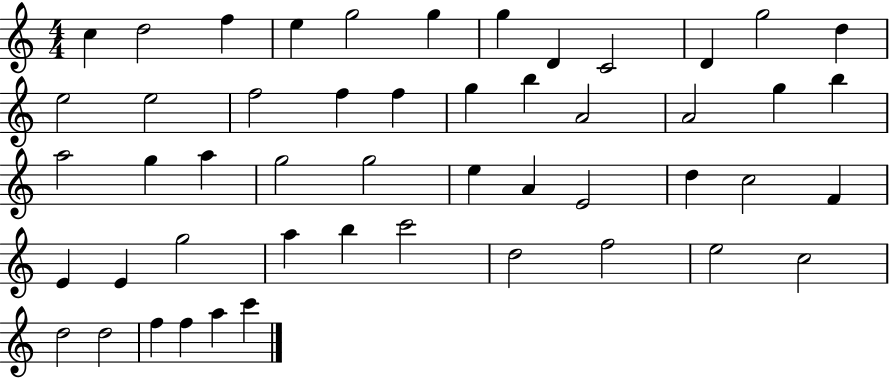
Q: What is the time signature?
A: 4/4